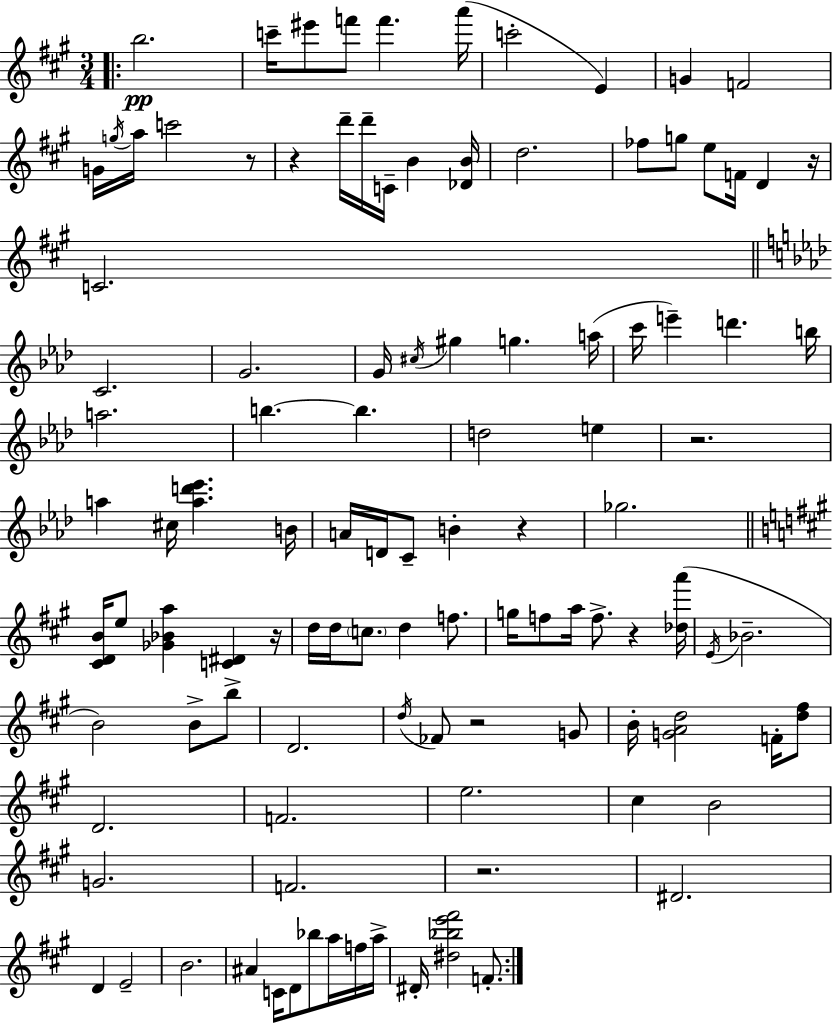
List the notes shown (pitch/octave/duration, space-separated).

B5/h. C6/s E#6/e F6/e F6/q. A6/s C6/h E4/q G4/q F4/h G4/s {G5/s} A5/s C6/h R/e R/q D6/s D6/s C4/s B4/q [Db4,B4]/s D5/h. Fb5/e G5/e E5/e F4/s D4/q R/s C4/h. C4/h. G4/h. G4/s {C#5/s} G#5/q G5/q. A5/s C6/s E6/q D6/q. B5/s A5/h. B5/q. B5/q. D5/h E5/q R/h. A5/q C#5/s [A5,D6,Eb6]/q. B4/s A4/s D4/s C4/e B4/q R/q Gb5/h. [C#4,D4,B4]/s E5/e [Gb4,Bb4,A5]/q [C4,D#4]/q R/s D5/s D5/s C5/e. D5/q F5/e. G5/s F5/e A5/s F5/e. R/q [Db5,A6]/s {E4/s} Bb4/h. B4/h B4/e B5/e D4/h. {D5/s} Fb4/e R/h G4/e B4/s [G4,A4,D5]/h F4/s [D5,F#5]/e D4/h. F4/h. E5/h. C#5/q B4/h G4/h. F4/h. R/h. D#4/h. D4/q E4/h B4/h. A#4/q C4/s D4/e Bb5/e A5/s F5/s A5/s D#4/s [D#5,Bb5,E6,F#6]/h F4/e.